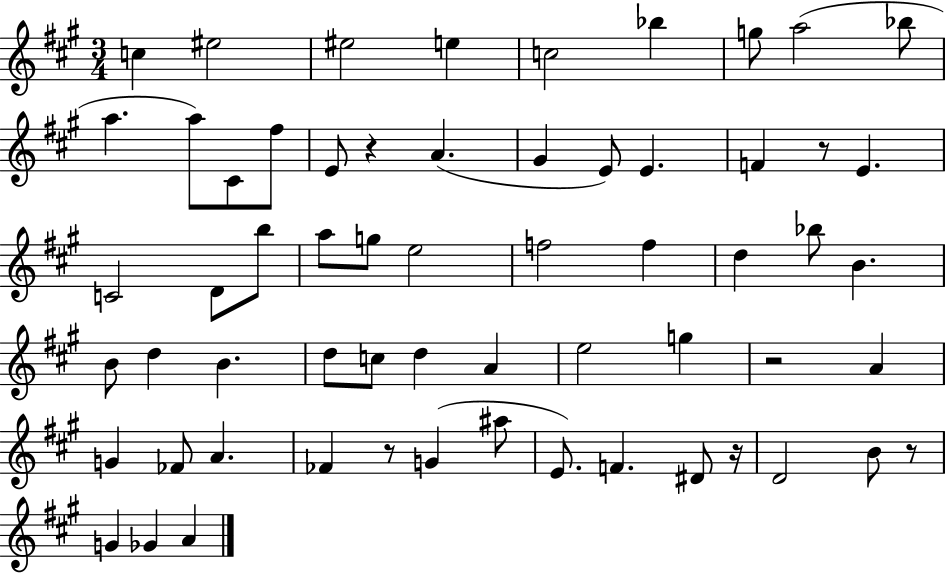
X:1
T:
M:3/4
L:1/8
K:A
=c2 ^e4 | ^e4 =e2 | =c4 _b2 | =g (a4 _b |
a3 a) C f | E z2 (A3 | G2 E) E3 | =F2 z E3 |
=C4 D b | a =g e4 | =f4 =f2 | d2 _b =B3 |
B d2 B3 | d =c d2 A2 | e4 =g2 | z4 A2 |
=G2 _F A3 | _F2 z (=G2 ^a | E3/2) =F3 ^D z/2 | D4 B z |
=G2 _G2 A2 |]